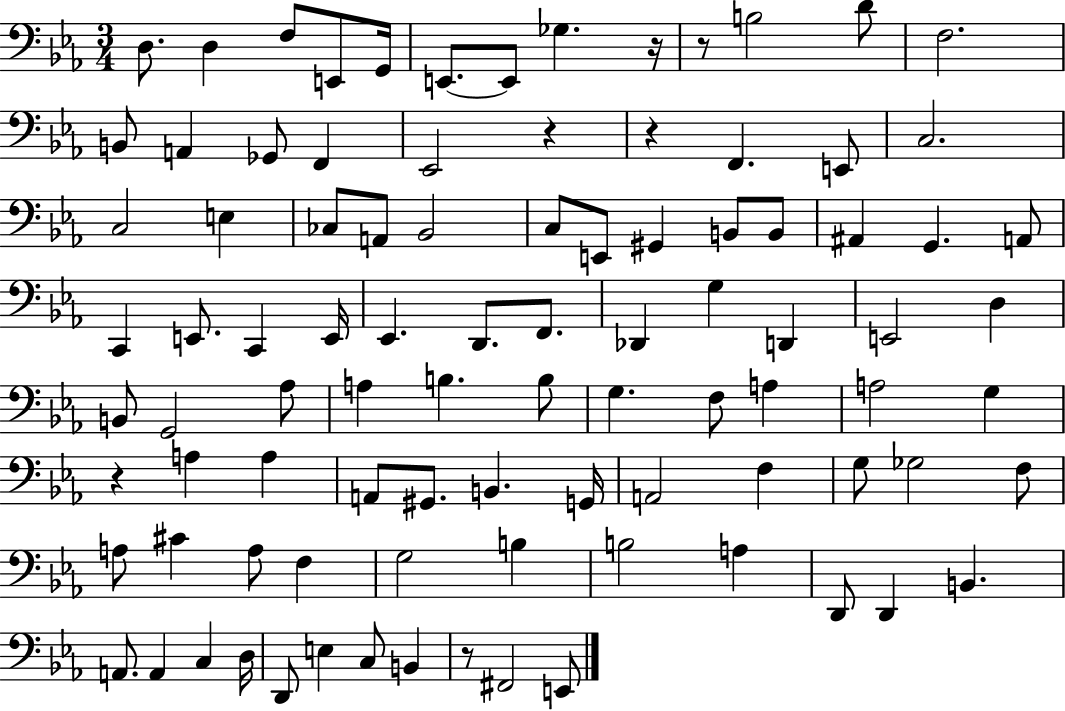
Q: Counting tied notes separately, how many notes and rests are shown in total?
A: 93